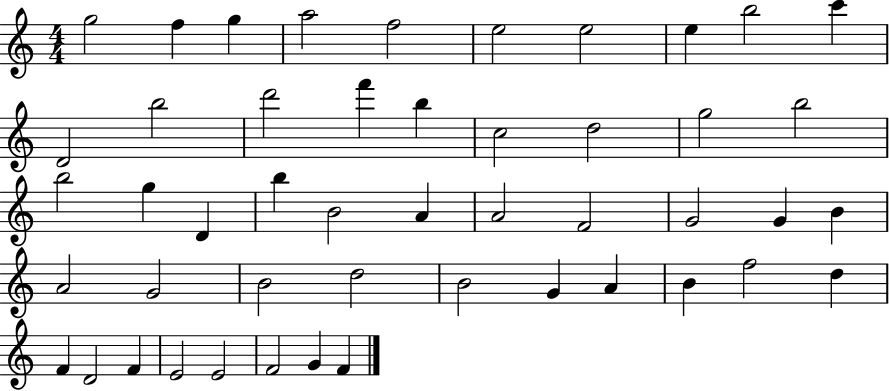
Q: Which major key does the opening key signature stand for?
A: C major